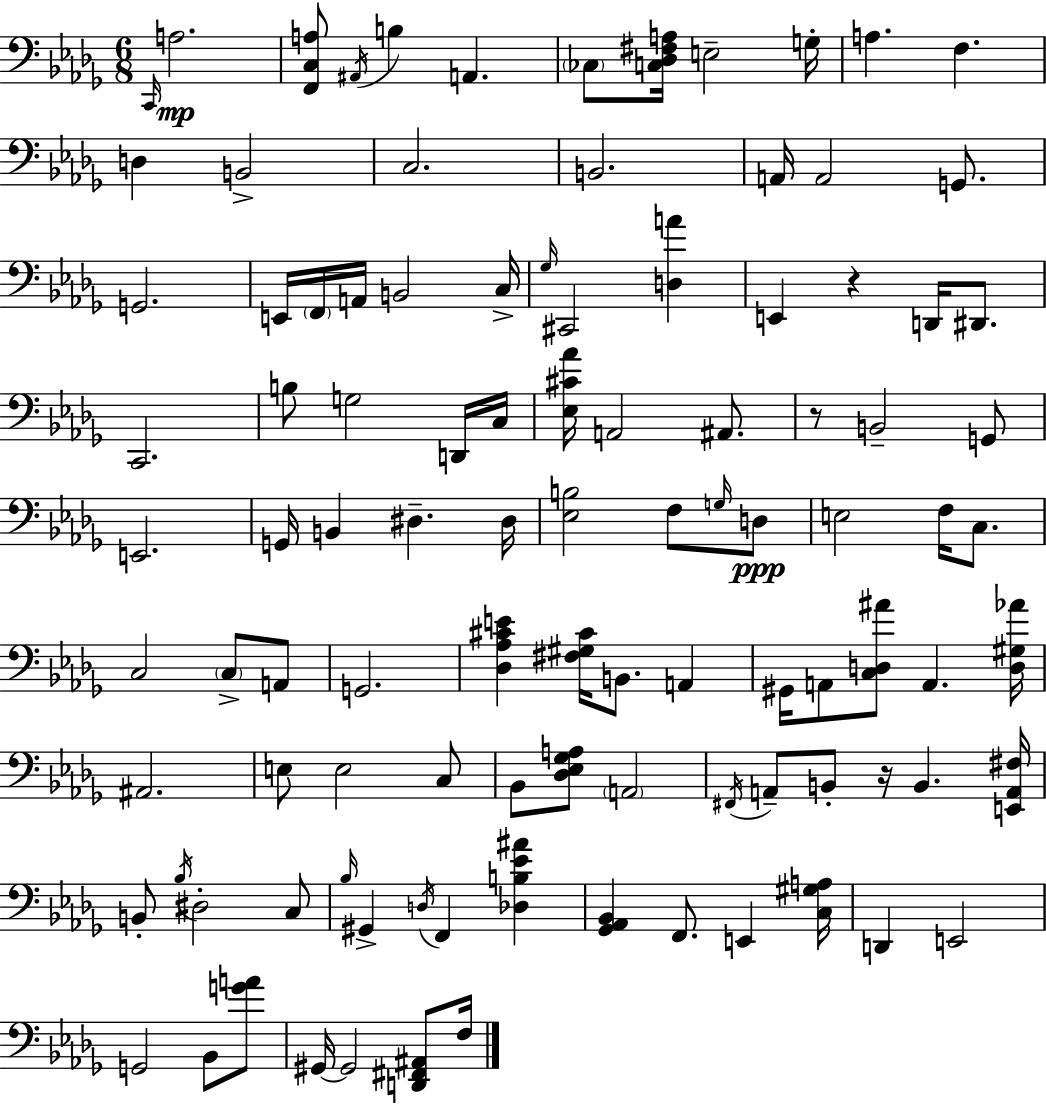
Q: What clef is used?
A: bass